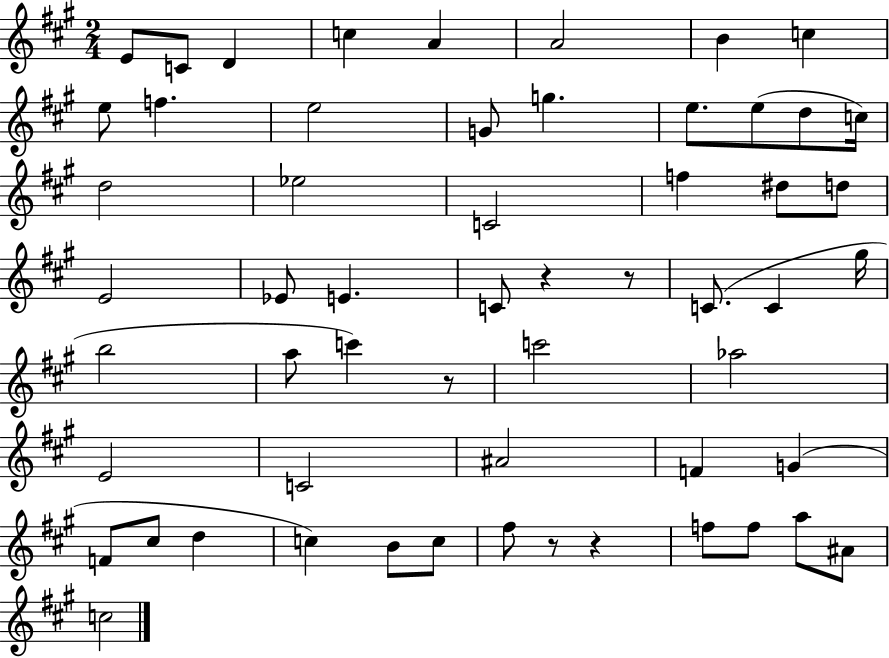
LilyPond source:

{
  \clef treble
  \numericTimeSignature
  \time 2/4
  \key a \major
  e'8 c'8 d'4 | c''4 a'4 | a'2 | b'4 c''4 | \break e''8 f''4. | e''2 | g'8 g''4. | e''8. e''8( d''8 c''16) | \break d''2 | ees''2 | c'2 | f''4 dis''8 d''8 | \break e'2 | ees'8 e'4. | c'8 r4 r8 | c'8.( c'4 gis''16 | \break b''2 | a''8 c'''4) r8 | c'''2 | aes''2 | \break e'2 | c'2 | ais'2 | f'4 g'4( | \break f'8 cis''8 d''4 | c''4) b'8 c''8 | fis''8 r8 r4 | f''8 f''8 a''8 ais'8 | \break c''2 | \bar "|."
}